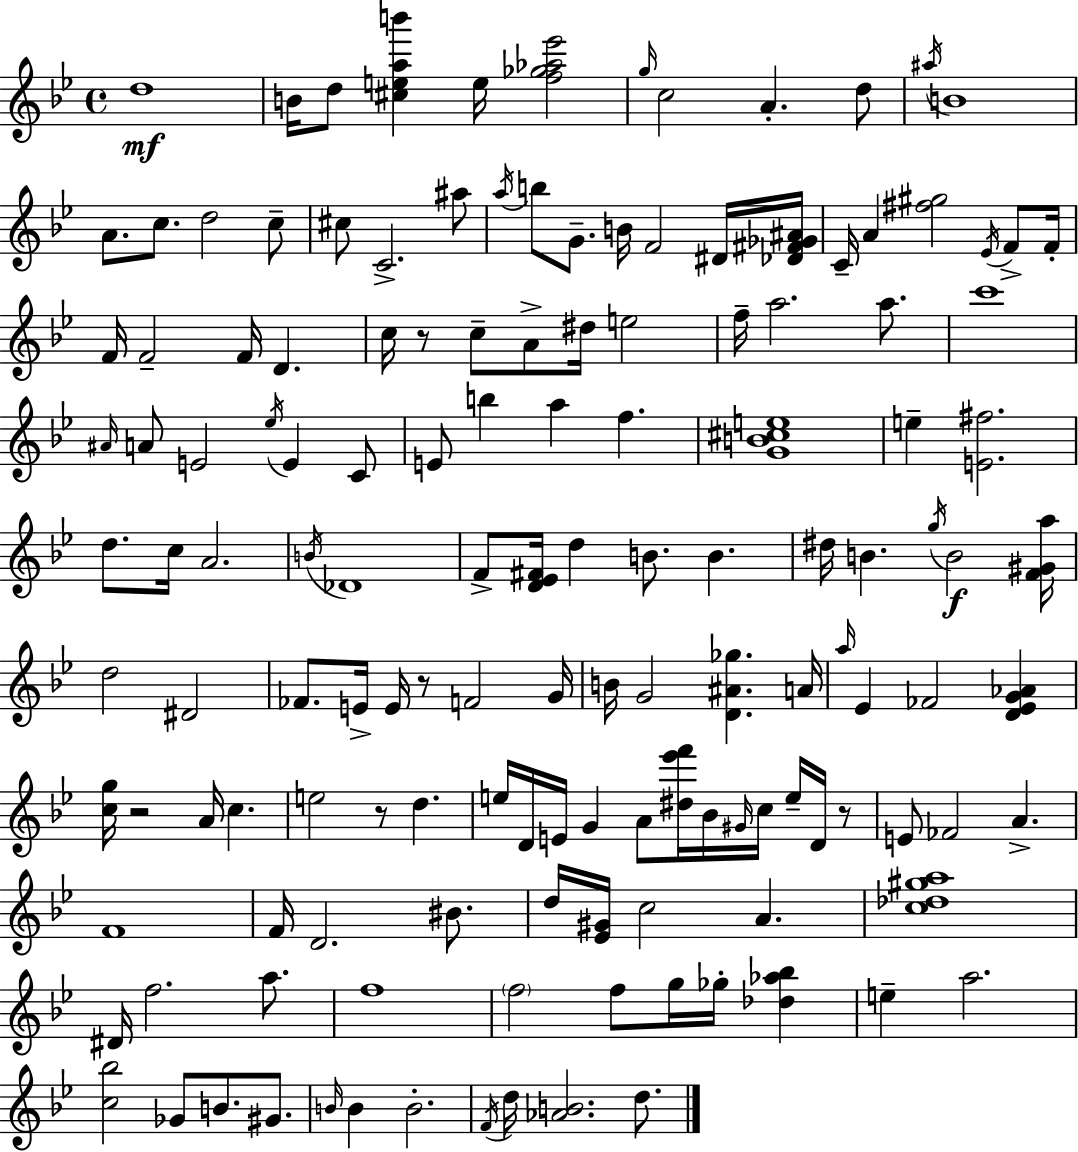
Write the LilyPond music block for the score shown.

{
  \clef treble
  \time 4/4
  \defaultTimeSignature
  \key g \minor
  d''1\mf | b'16 d''8 <cis'' e'' a'' b'''>4 e''16 <f'' ges'' aes'' ees'''>2 | \grace { g''16 } c''2 a'4.-. d''8 | \acciaccatura { ais''16 } b'1 | \break a'8. c''8. d''2 c''8-- | cis''8 c'2.-> ais''8 | \acciaccatura { a''16 } b''8 g'8.-- b'16 f'2 dis'16 <des' fis' ges' ais'>16 | c'16-- a'4 <fis'' gis''>2 \acciaccatura { ees'16 } f'8-> f'16-. | \break f'16 f'2-- f'16 d'4. | c''16 r8 c''8-- a'8-> dis''16 e''2 | f''16-- a''2. a''8. | c'''1 | \break \grace { ais'16 } a'8 e'2 \acciaccatura { ees''16 } e'4 c'8 | e'8 b''4 a''4 f''4. | <g' b' cis'' e''>1 | e''4-- <e' fis''>2. | \break d''8. c''16 a'2. | \acciaccatura { b'16 } des'1 | f'8-> <d' ees' fis'>16 d''4 b'8. b'4. | dis''16 b'4. \acciaccatura { g''16 }\f b'2 <f' gis' a''>16 | \break d''2 dis'2 | fes'8. e'16-> e'16 r8 f'2 g'16 | b'16 g'2 <d' ais' ges''>4. a'16 | \grace { a''16 } ees'4 fes'2 <d' ees' g' aes'>4 | \break <c'' g''>16 r2 a'16 c''4. | e''2 r8 d''4. | e''16 d'16 e'16 g'4 a'8 <dis'' ees''' f'''>16 bes'16 \grace { gis'16 } c''16 e''16-- d'16 r8 | e'8 fes'2 a'4.-> | \break f'1 | f'16 d'2. bis'8. | d''16 <ees' gis'>16 c''2 a'4. | <c'' des'' gis'' a''>1 | \break dis'16 f''2. a''8. | f''1 | \parenthesize f''2 f''8 g''16 ges''16-. <des'' aes'' bes''>4 | e''4-- a''2. | \break <c'' bes''>2 ges'8 b'8. gis'8. | \grace { b'16 } b'4 b'2.-. | \acciaccatura { f'16 } d''16 <aes' b'>2. d''8. | \bar "|."
}